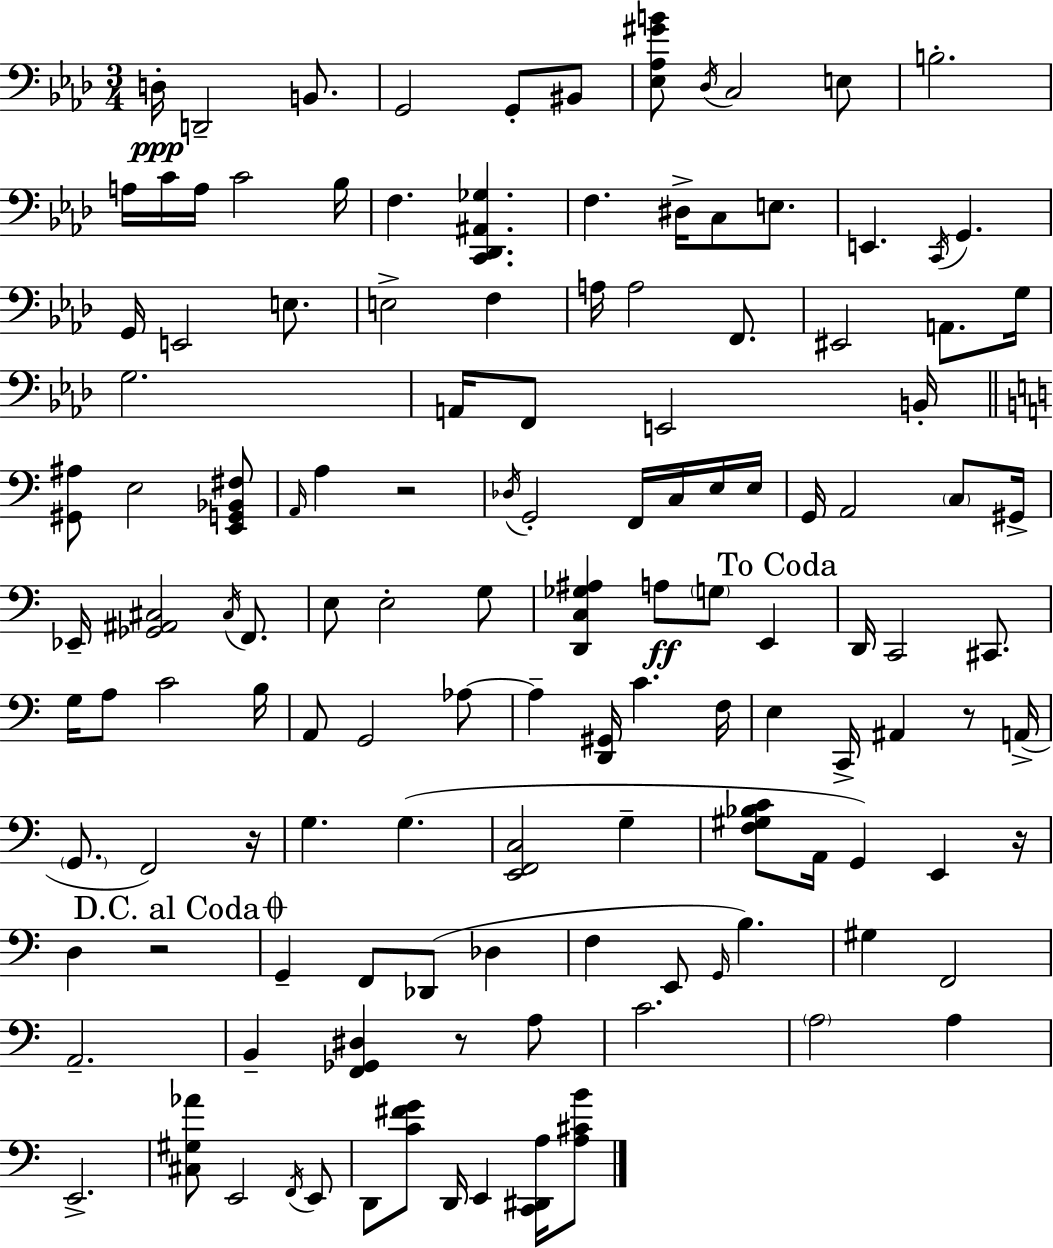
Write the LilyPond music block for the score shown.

{
  \clef bass
  \numericTimeSignature
  \time 3/4
  \key f \minor
  d16-.\ppp d,2-- b,8. | g,2 g,8-. bis,8 | <ees aes gis' b'>8 \acciaccatura { des16 } c2 e8 | b2.-. | \break a16 c'16 a16 c'2 bes16 | f4. <c, des, ais, ges>4. | f4. dis16-> c8 e8. | e,4. \acciaccatura { c,16 } g,4. | \break g,16 e,2 e8. | e2-> f4 | a16 a2 f,8. | eis,2 a,8. g16 | \break g2. | a,16 f,8 e,2 b,16-. | \bar "||" \break \key c \major <gis, ais>8 e2 <e, g, bes, fis>8 | \grace { a,16 } a4 r2 | \acciaccatura { des16 } g,2-. f,16 c16 e16 e16 | g,16 a,2 \parenthesize c8 gis,16-> | \break ees,16-- <ges, ais, cis>2 \acciaccatura { cis16 } f,8. | e8 e2-. g8 | <d, c ges ais>4 a8\ff \parenthesize g8 e,4 | \once \override Score.RehearsalMark.break-visibility = #begin-of-line-invisible \once \override Score.RehearsalMark.self-alignment-X = #RIGHT \mark "To Coda" d,16 c,2 cis,8. | \break g16 a8 c'2 b16 | a,8 g,2 aes8~ | aes4-- <d, gis,>16 c'4. f16 | e4 c,16-> ais,4 r8 a,16->( | \break \parenthesize g,8. f,2) r16 | g4. g4.( | <e, f, c>2 g4-- | <f gis bes c'>8 a,16 g,4) e,4 r16 | \break d4 r2 | \once \override Score.RehearsalMark.break-visibility = #begin-of-line-invisible \once \override Score.RehearsalMark.self-alignment-X = #RIGHT \mark "D.C. al Coda" <>^\markup { \musicglyph "scripts.coda" } g,4-- f,8 des,8( des4 | f4 e,8 \grace { g,16 } b4.) | gis4 f,2 | \break a,2.-- | b,4-- <f, ges, dis>4 r8 a8 | c'2. | \parenthesize a2 a4 | \break e,2.-> | <cis gis aes'>8 e,2 \acciaccatura { f,16 } e,8 | d,8 <c' fis' g'>8 d,16 e,4 <c, dis, a>16 <a cis' b'>8 | \bar "|."
}